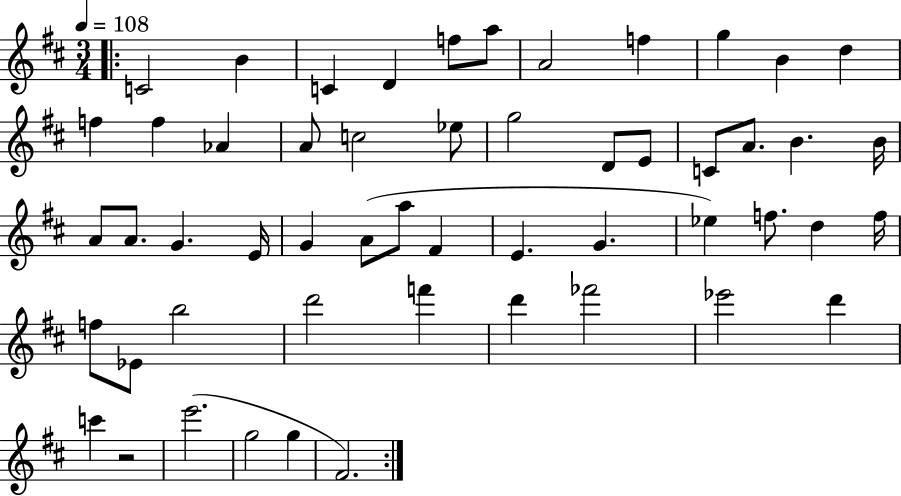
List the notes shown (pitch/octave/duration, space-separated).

C4/h B4/q C4/q D4/q F5/e A5/e A4/h F5/q G5/q B4/q D5/q F5/q F5/q Ab4/q A4/e C5/h Eb5/e G5/h D4/e E4/e C4/e A4/e. B4/q. B4/s A4/e A4/e. G4/q. E4/s G4/q A4/e A5/e F#4/q E4/q. G4/q. Eb5/q F5/e. D5/q F5/s F5/e Eb4/e B5/h D6/h F6/q D6/q Fb6/h Eb6/h D6/q C6/q R/h E6/h. G5/h G5/q F#4/h.